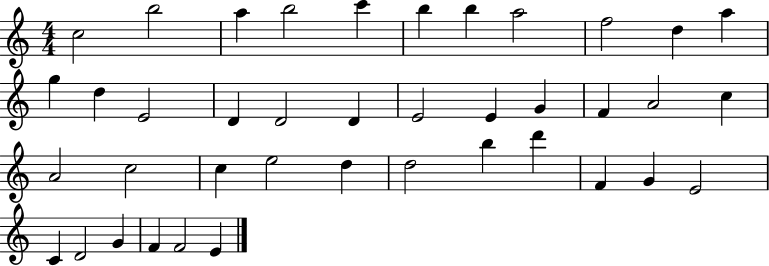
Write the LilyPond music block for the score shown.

{
  \clef treble
  \numericTimeSignature
  \time 4/4
  \key c \major
  c''2 b''2 | a''4 b''2 c'''4 | b''4 b''4 a''2 | f''2 d''4 a''4 | \break g''4 d''4 e'2 | d'4 d'2 d'4 | e'2 e'4 g'4 | f'4 a'2 c''4 | \break a'2 c''2 | c''4 e''2 d''4 | d''2 b''4 d'''4 | f'4 g'4 e'2 | \break c'4 d'2 g'4 | f'4 f'2 e'4 | \bar "|."
}